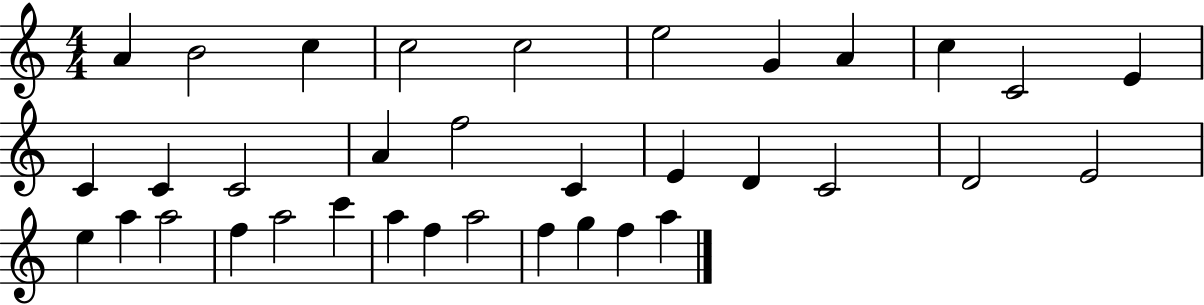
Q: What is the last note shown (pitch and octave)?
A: A5